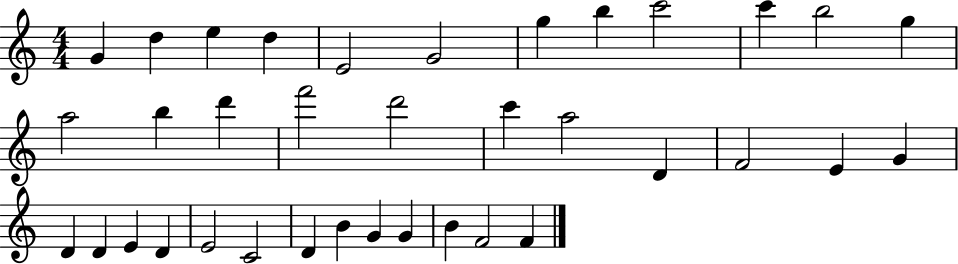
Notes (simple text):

G4/q D5/q E5/q D5/q E4/h G4/h G5/q B5/q C6/h C6/q B5/h G5/q A5/h B5/q D6/q F6/h D6/h C6/q A5/h D4/q F4/h E4/q G4/q D4/q D4/q E4/q D4/q E4/h C4/h D4/q B4/q G4/q G4/q B4/q F4/h F4/q